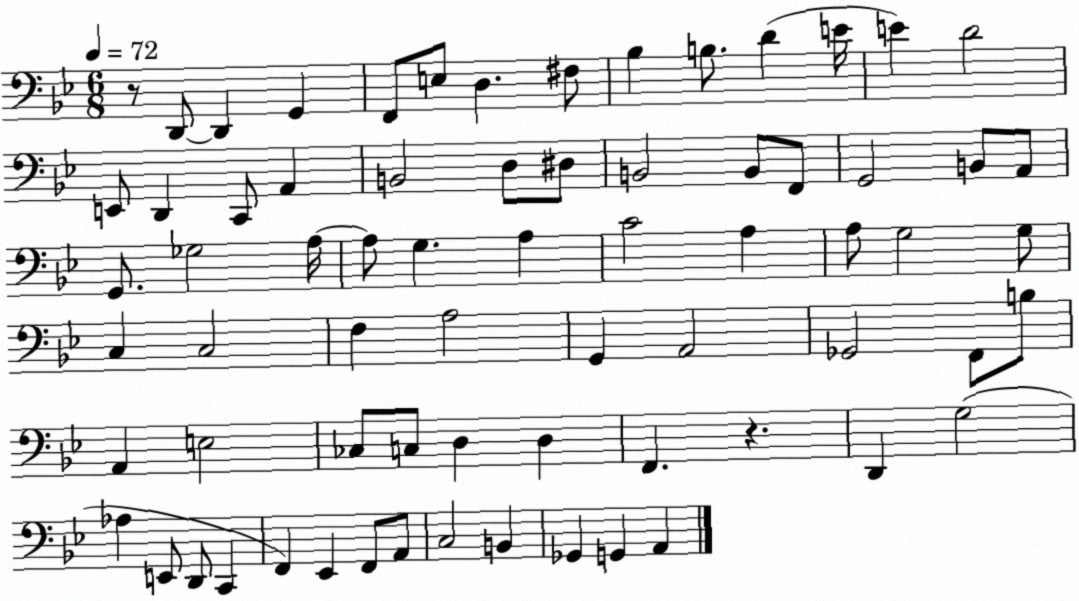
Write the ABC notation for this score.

X:1
T:
M:6/8
L:1/8
Q:1/4=72
K:Bb clef=bass
z D,,- D,,2 G,,2 | F,, =E, D,3 ^F, | B,2 =B,3/2 (D2 =E/2 | =E2) D4 |
=E,, D,,2 C,, A,,2 | =B,,4 D, ^D, | =B,,4 =B,, F,, | G,,4 =B,, A,, |
G,,3/2 _G,4 A,/2- | A, G,3 A,2 | C4 A,2 | A, G,4 G, |
C,2 C,4 | F,2 A,4 | G,,2 A,,4 | _G,,4 F,, =B, |
A,,2 =E,4 | _C, =C, D,2 D,2 | F,,3 z3 | D,,2 (G,4 |
_A,2 =E,, D,, C,,2 | F,,2) E,,2 F,, A,, | C,4 =B,,2 | _G,,2 =G,,2 A,,2 |]